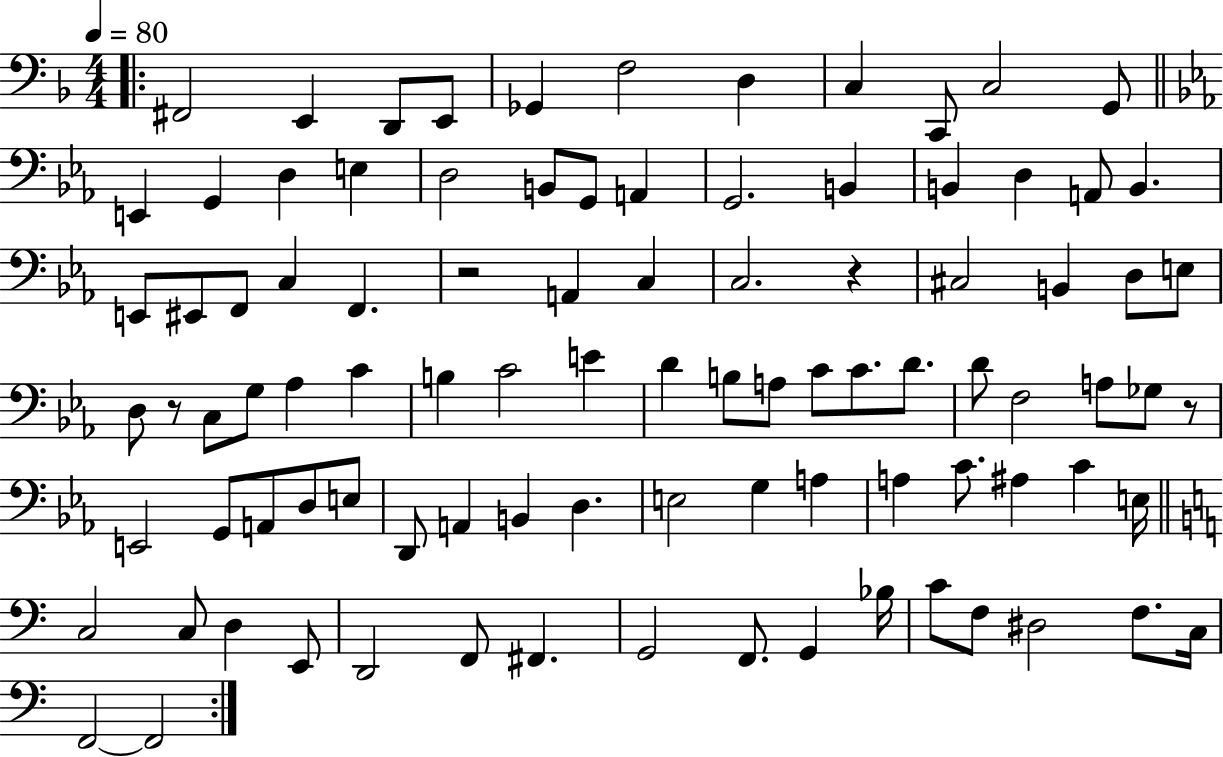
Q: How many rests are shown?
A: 4